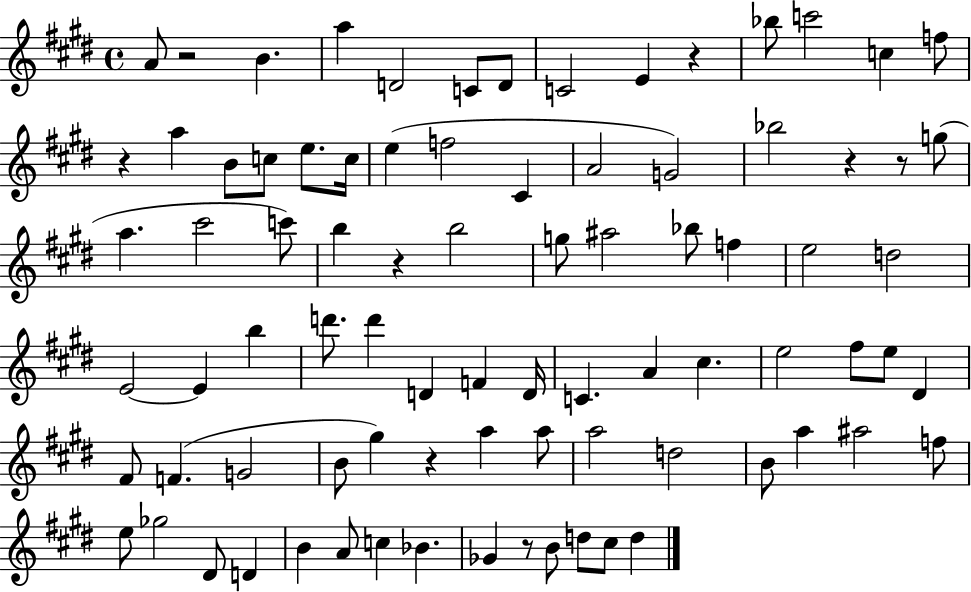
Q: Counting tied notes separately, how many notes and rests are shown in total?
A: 84